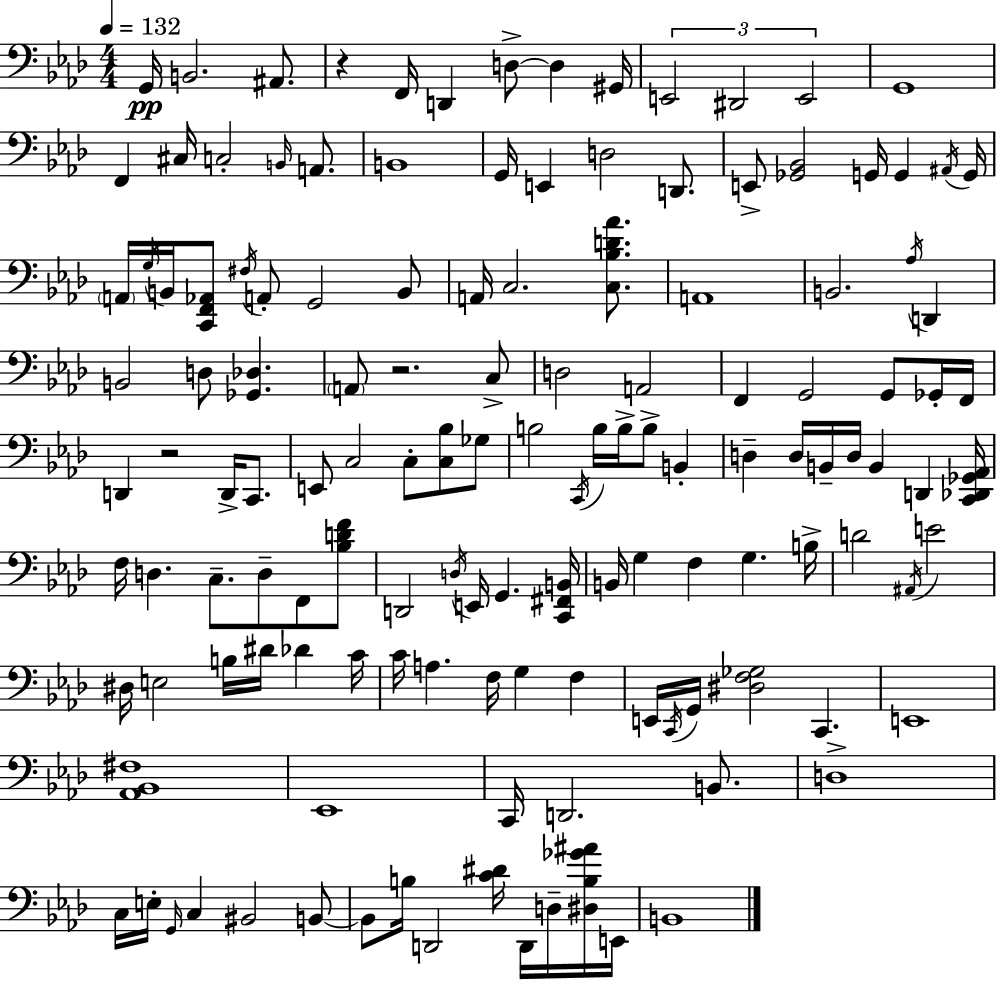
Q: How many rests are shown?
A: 3